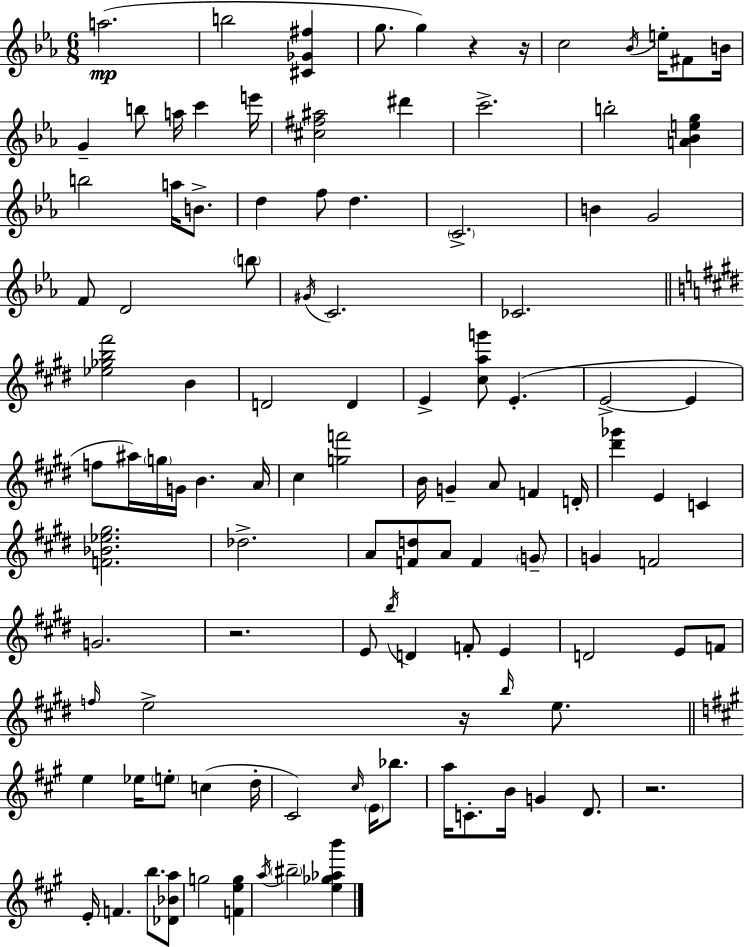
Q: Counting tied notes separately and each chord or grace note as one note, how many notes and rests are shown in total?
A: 110